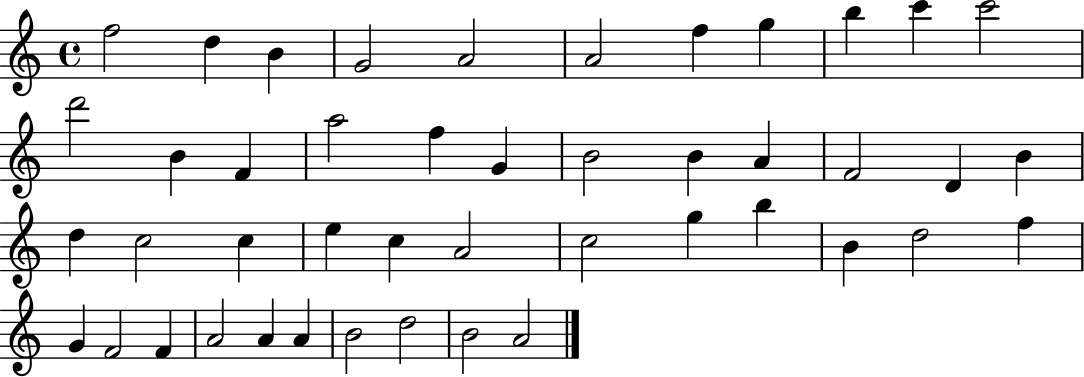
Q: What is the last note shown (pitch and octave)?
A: A4